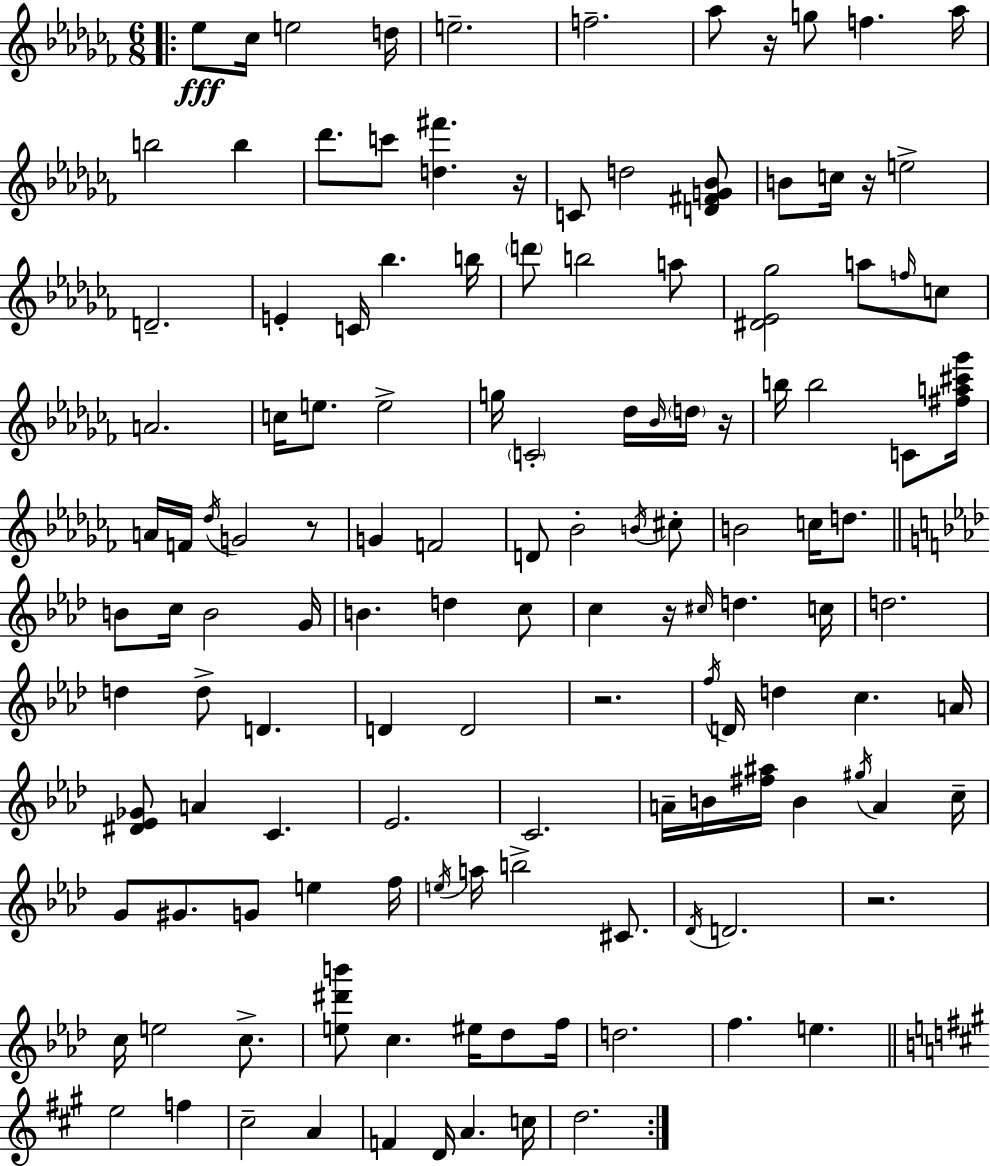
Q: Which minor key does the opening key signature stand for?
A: Ab minor